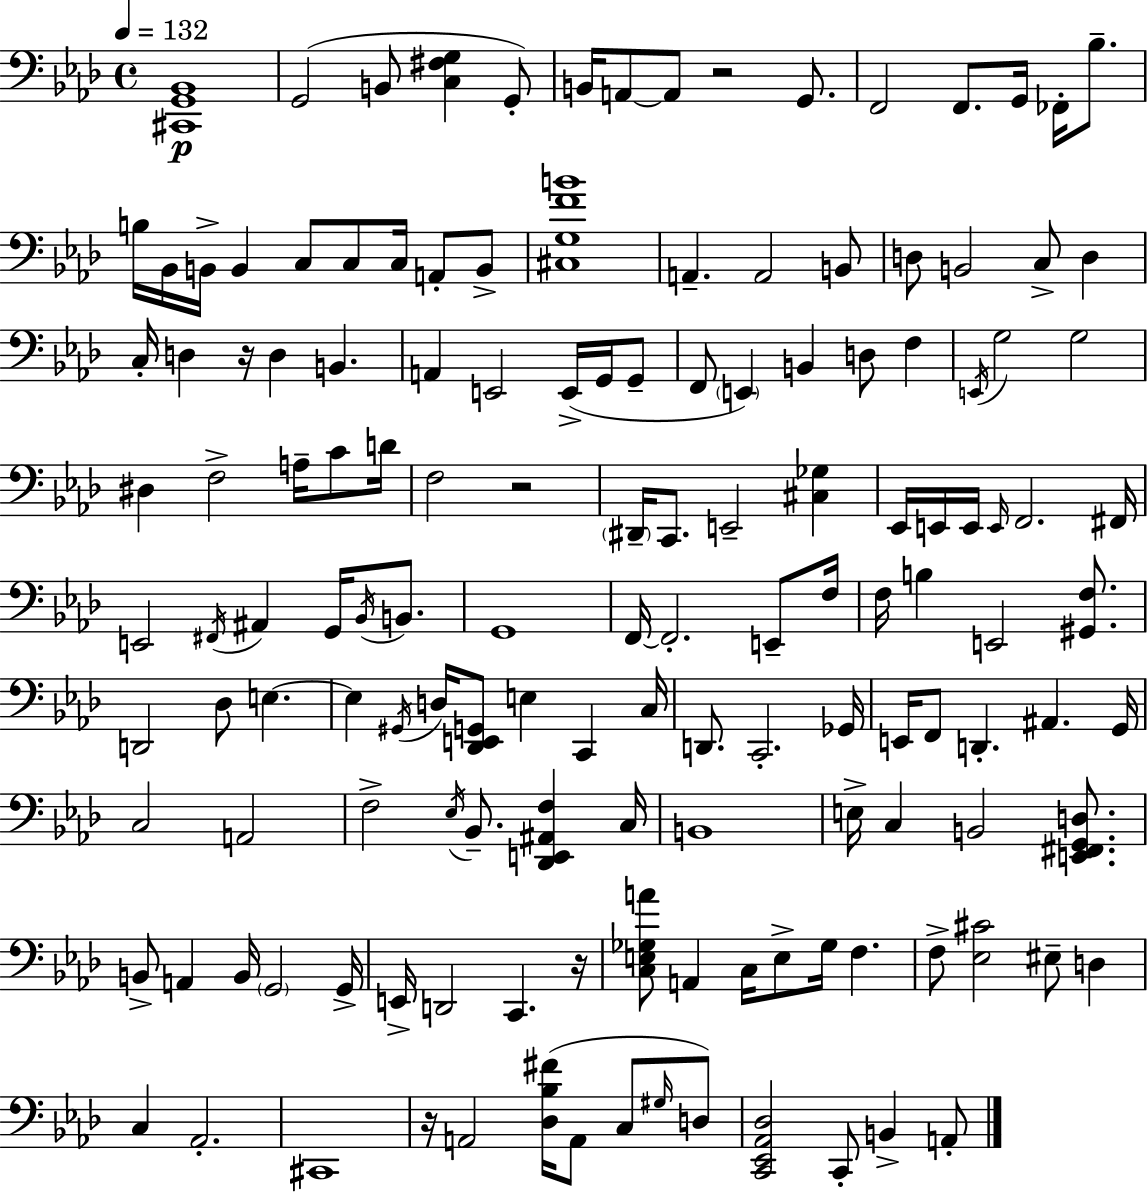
{
  \clef bass
  \time 4/4
  \defaultTimeSignature
  \key f \minor
  \tempo 4 = 132
  <cis, g, bes,>1\p | g,2( b,8 <c fis g>4 g,8-.) | b,16 a,8~ a,8 r2 g,8. | f,2 f,8. g,16 fes,16-. bes8.-- | \break b16 bes,16 b,16-> b,4 c8 c8 c16 a,8-. b,8-> | <cis g f' b'>1 | a,4.-- a,2 b,8 | d8 b,2 c8-> d4 | \break c16-. d4 r16 d4 b,4. | a,4 e,2 e,16->( g,16 g,8-- | f,8 \parenthesize e,4) b,4 d8 f4 | \acciaccatura { e,16 } g2 g2 | \break dis4 f2-> a16-- c'8 d'16 | f2 r2 | \parenthesize dis,16-- c,8. e,2-- <cis ges>4 | ees,16 e,16 e,16 \grace { e,16 } f,2. fis,16 | \break e,2 \acciaccatura { fis,16 } ais,4 g,16 \acciaccatura { bes,16 } b,8. | g,1 | f,16~ f,2.-. e,8-- f16 | f16 b4 e,2 <gis, f>8. | \break d,2 des8 e4.~ | e4 \acciaccatura { gis,16 } d16 <des, e, g,>8 e4 c,4 c16 | d,8. c,2.-. ges,16 | e,16 f,8 d,4.-. ais,4. g,16 | \break c2 a,2 | f2-> \acciaccatura { ees16 } bes,8.-- <des, e, ais, f>4 c16 | b,1 | e16-> c4 b,2 <e, fis, g, d>8. | \break b,8-> a,4 b,16 \parenthesize g,2 g,16-> | e,16-> d,2 c,4. r16 | <c e ges a'>8 a,4 c16 e8-> ges16 f4. | f8-> <ees cis'>2 eis8-- d4 | \break c4 aes,2.-. | cis,1 | r16 a,2 <des bes fis'>16( a,8 c8 \grace { gis16 } d8) | <c, ees, aes, des>2 c,8-. b,4-> a,8-. | \break \bar "|."
}